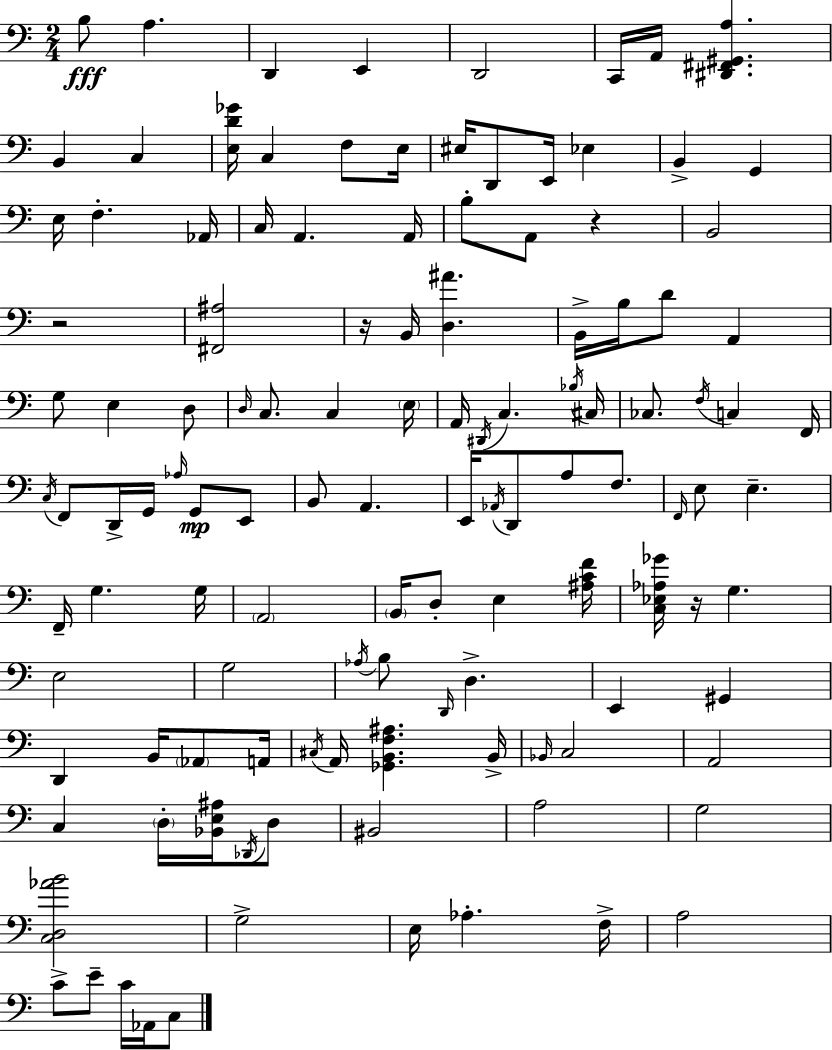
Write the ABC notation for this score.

X:1
T:
M:2/4
L:1/8
K:C clef=bass
!fff!B, A,3 | D,,2 E,,2 | D,,4 | C,,/2 A,,/2 [^D,,^F,,^G,,A,]3 |
B,,2 C,2 | [E,D_G]/2 C,2 F, E,/2 | ^E,/2 D,, =E,,/2 _E,2 | !accent!B,,2 G,,2 |
E,/2 .F,3 _A,,/2 | C,/2 A,,3 A,,/2 | .B, A,, z2 | B,,4 |
z4 | [^F,,^A,]4 | z/2 B,,/2 [D,^A]3 | !accent!B,,/2 B,/2 D A,,2 |
G, E,2 D, | {D,/2} C,3/2 C,2 E,/2 | A,,/2 {/^D,,/2} C,3 {/_B,/2} ^C,/2 | _C,3/2 {/F,/2} =C,2 F,,/2 |
{/C,/2} F,, !accent!D,,/2 G,,/2 {_A,/2} !mp!G,, E,, | B,, A,,3 | E,,/2 {/_A,,/2} D,, =A, F,3/2 | {F,,/2} E, !tenuto!E,3 |
!tenuto!F,,/2 G,3 G,/2 | A,,4 | B,,/2 .D, E,2 [^A,CF]/2 | [C,_E,_A,_G]/2 z/2 =G,3 |
E,4 | G,4 | {/_A,/2} B, {D,,/2} !accent!D,3 | E,,2 ^G,,2 |
D,,2 B,,/2 _A,, =A,,/2 | {/^C,/2} A,,/2 [_G,,B,,F,^A,]3 !accent!B,,/2 | {_B,,/2} C,4 | A,,4 |
C,2 .D,/2 [_B,,E,^A,]/2 {/_D,,/2} =D, | ^B,,4 | A,4 | G,4 |
[C,D,_AB]4 | !accent!G,4 | E,/2 ._A,3 !accent!F,/2 | A,4 |
!accent!C !tenuto!E C/2 _A,,/2 C, |]